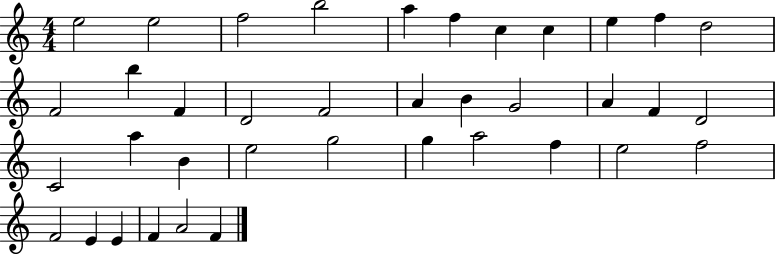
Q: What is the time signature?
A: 4/4